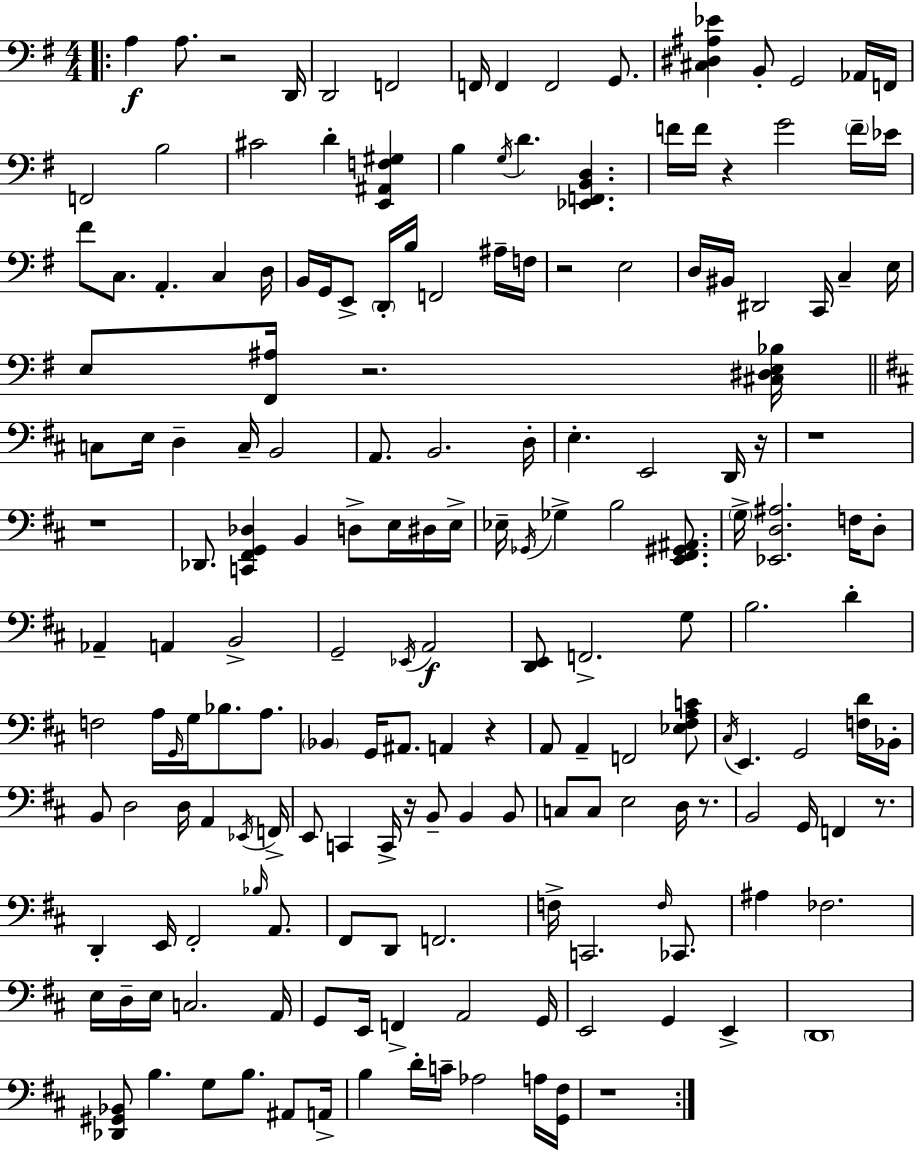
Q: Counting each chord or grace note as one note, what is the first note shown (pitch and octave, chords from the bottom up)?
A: A3